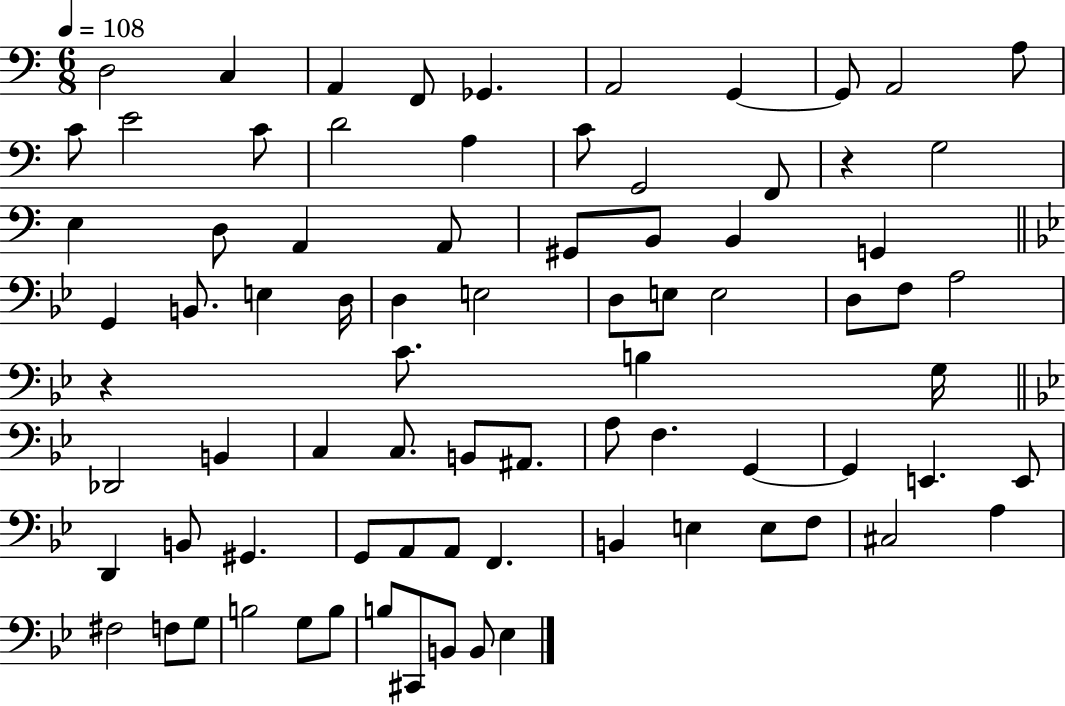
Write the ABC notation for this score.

X:1
T:
M:6/8
L:1/8
Q:1/4=108
K:C clef=bass
D,4 C,2 | A,,2 F,, _G,,3 | A,,4 G,,2- | G,, A,,4 A, |
C E4 C | D4 A,2 | C G,,4 F,, | z2 G,4 |
E,2 D, A,,2 A,, | ^G,, B,, B,,2 =G,,2 ||
K:Bb clef=bass
G,,2 =B,,3/2 =E,2 D,/2 | D,2 =E,4 | D, =E, =E,4 | D, F, A,4 |
z2 C3/2 =B,2 G,/2 ||
K:Bb clef=bass
_D,,4 =B,,2 | C,2 C,3/2 =B,, ^A,,3/2 | A, F,3 G,,2- | G,,2 =E,,3 =E,, |
D,,2 =B,, ^G,,3 | G,, A,, A,, F,,3 | =B,,2 =E,2 =E, F, | ^C,4 A,2 |
^F,4 =F, G, | =B,4 G, =B, | =B, ^C,, =B,, =B,, E,2 |]